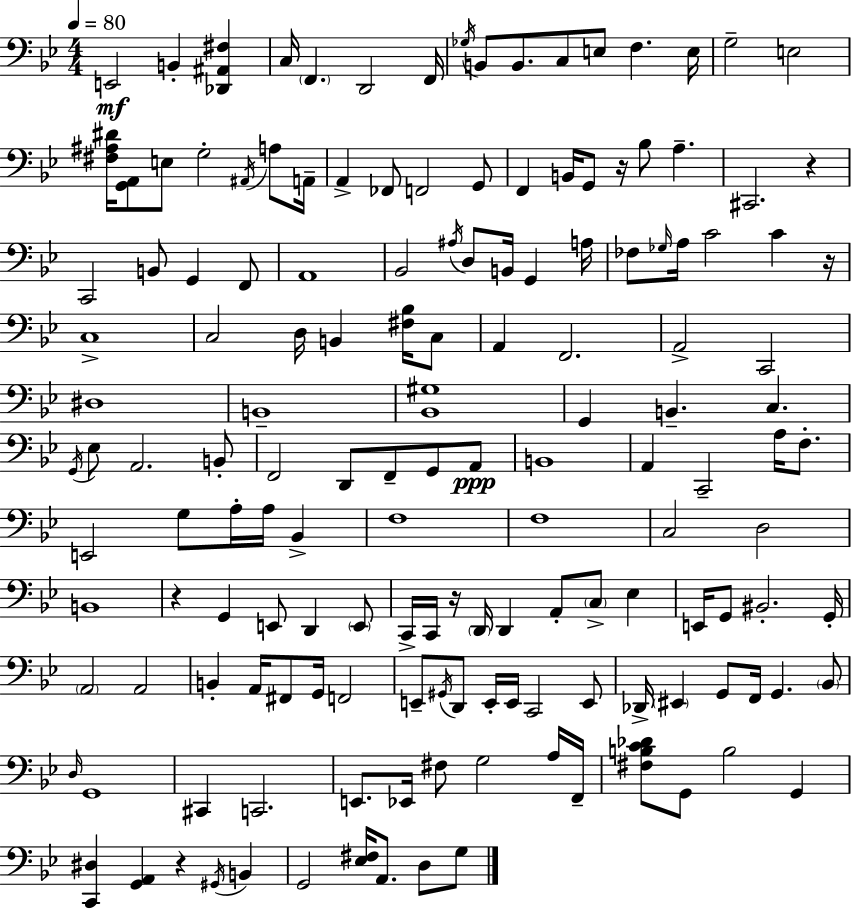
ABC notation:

X:1
T:
M:4/4
L:1/8
Q:1/4=80
K:Gm clef=bass
!mf!=E,,4 .=B,,2 [_D,,^A,,^F,]2 | C,/2 F,,3 D,,4 F,,/2 | {/_G,/2} =B,, =B,,3/2 C, =E, F,3 =E,/2 | !tenuto!G,4 =E,4 |
[^F,^A,^D]/2 [G,,=A,,] =E, .G,4 {/^A,,/2} =A, !tenuto!=A,,/2 | !accent!A,,2 _F,, =F,,4 G,, | F,,2 =B,,/2 G,, z/2 _B, !tenuto!A,3 | ^C,,6 z2 |
C,,4 =B,, G,,2 F,, | A,,8 | B,,4 {/^A,/2} D, =B,,/2 G,,2 =A,/2 | _F, {_G,/2} A,/2 C4 C2 z/2 |
!accent!C,8 | C,4 D,/2 =B,,2 [^F,_B,]/2 C, | A,,2 F,,6 | !accent!A,,4 C,,4 |
^D,8 | !tenuto!=B,,8 | [B,,^G,]8 | G,,2 !tenuto!=B,,3 C,3 |
{/G,,/2} E, A,,6 .=B,, | F,,4 D,, !tenuto!F,, G,, !ppp!A,, | =B,,8 | A,,2 !tenuto!C,,4 A,/2 .F,3/2 |
=E,,4 G, .A,/2 A,/2 !accent!B,,2 | F,8 | F,8 | C,4 D,4 |
=B,,8 | z2 G,,2 =E,, D,,2 =E,, | !accent!C,,/2 C,,/2 z/2 D,,/2 D,,2 .A,, !accent!C, E,2 | =E,,/2 G,, .^B,,6 .G,,/2 |
A,,4 A,,4 | .=B,,2 A,,/2 ^F,, G,,/2 =F,,4 | !tenuto!=E,, {/^G,,/2} D,, .=E,,/2 =E,,/2 C,,4 =E,, | !accent!_D,,/2 ^E,,2 G,, F,,/2 G,,3 B,, |
{D,/2} G,,8 | ^C,,2 =C,,6 | =E,,3/2 _E,,/2 ^F, G,4 A,/2 !tenuto!=F,,/2 | [^F,=B,C_D] G,, =B,4 G,,2 |
[C,,^D,]2 [G,,A,,]2 z2 {/^G,,/2} =B,,2 | G,,4 [E,^F,]/2 A,,3/2 D, G, |]